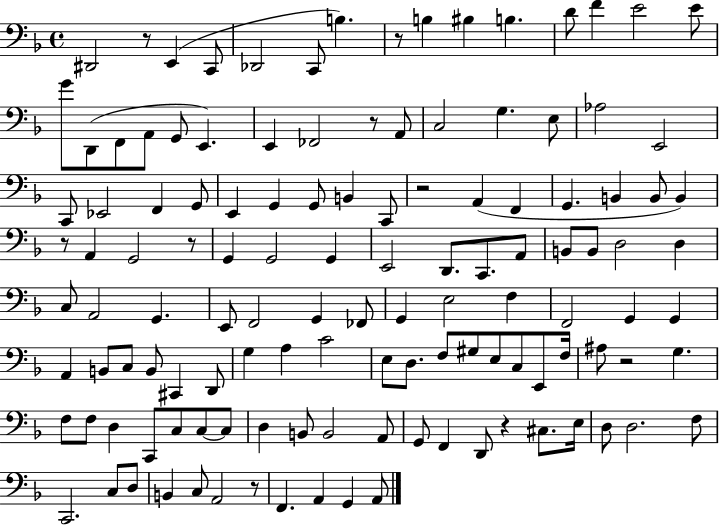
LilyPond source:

{
  \clef bass
  \time 4/4
  \defaultTimeSignature
  \key f \major
  dis,2 r8 e,4( c,8 | des,2 c,8 b4.) | r8 b4 bis4 b4. | d'8 f'4 e'2 e'8 | \break g'8 d,8( f,8 a,8 g,8 e,4.) | e,4 fes,2 r8 a,8 | c2 g4. e8 | aes2 e,2 | \break c,8 ees,2 f,4 g,8 | e,4 g,4 g,8 b,4 c,8 | r2 a,4( f,4 | g,4. b,4 b,8 b,4) | \break r8 a,4 g,2 r8 | g,4 g,2 g,4 | e,2 d,8. c,8. a,8 | b,8 b,8 d2 d4 | \break c8 a,2 g,4. | e,8 f,2 g,4 fes,8 | g,4 e2 f4 | f,2 g,4 g,4 | \break a,4 b,8 c8 b,8 cis,4 d,8 | g4 a4 c'2 | e8 d8. f8 gis8 e8 c8 e,8 f16 | ais8 r2 g4. | \break f8 f8 d4 c,8 c8 c8~ c8 | d4 b,8 b,2 a,8 | g,8 f,4 d,8 r4 cis8. e16 | d8 d2. f8 | \break c,2. c8 d8 | b,4 c8 a,2 r8 | f,4. a,4 g,4 a,8 | \bar "|."
}